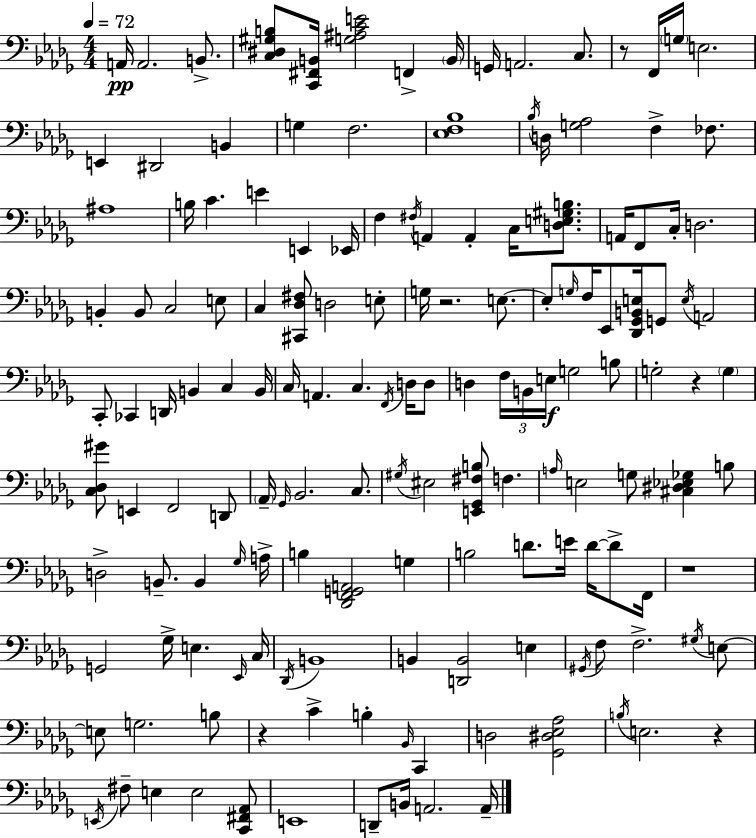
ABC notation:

X:1
T:
M:4/4
L:1/8
Q:1/4=72
K:Bbm clef=bass
!pp!=A,,/2 =A,,6 !accent!=B,,3/2 | [C,^D,^G,=B,] [C,,^F,,=B,,]/2 [=G,^A,C=E]4 !accent!=F,,2 =B,,/2 | =G,,/2 =A,,6 C,3/2 | z F,,/2 =G,/2 =E,6 |
=E,,2 ^D,,4 =B,,2 | =G,2 F,6 | [E,F,B,]8 | {/B,/2} =D,/2 [=G,A,]4 !accent!F,2 _F,3/2 |
^A,8 | =B,/2 C3 =E2 =E,,2 _E,,/2 | F,2 {/^F,/2} =A,,2 .=A,,2 C,/2 [=D,=E,^G,=B,]3/2 | =A,,/2 F,, .C,/2 =D,6 |
.=B,,2 =B,, C,4 =E, | C,2 [^C,,D,^F,] =D,4 .=E, | =G,/2 z6 =E,3/2- | .=E, {=G,/2} F,/2 _E,, [D,,_G,,=B,,=E,]/2 =G,, {/=E,/2} =A,,4 |
.C,, _C,,2 =D,,/2 =B,,2 =C,2 =B,,/2 | C,/2 =A,,3 C,3 {/F,,/2} =D,/2 =D, | =D,2 (3F,/2 =B,,/2 !f!=E,/2 =G,4 =B, | .=G,4 z2 =G,2 |
[C,D,^G] =E,,2 F,,4 =D,, | !tenuto!A,,/2 {G,,/2} B,,6 C,3/2 | {/^G,/2} ^E,4 [=E,,_G,,^F,=B,] =F,3 | {=A,/2} =E,4 =G, [^C,^D,_E,_G,]2 =B, |
!accent!=D,4 !tenuto!=B,,3/2 =B,,2 {G,/2} !accent!=A,/2 | =B,2 [D,,F,,=G,,=A,,]4 =G,2 | =B,4 =D3/2 =E/2 =D/2- !accent!=D F,,/2 | z8 |
=G,,4 !accent!_G,/2 =E,3 {_E,,/2} C,/2 | {/D,,/2} =B,,8 | =B,,2 [=D,,=B,,]4 =E,2 | {/^G,,/2} F, !accent!F,6 {/^G,/2} =E,- |
=E, =G,6 =B, | z2 !accent!C2 .=B,2 {_B,,/2} C,,2 | =D,4 [G,,^D,E,A,]4 | {/=B,/2} =E,6 z2 |
{/=E,,/2} !tenuto!^F, =E,2 =E,4 [C,,^F,,A,,] | =E,,8 | !tenuto!=D,, =B,,/2 =A,,6 !tenuto!=A,,/2 |]